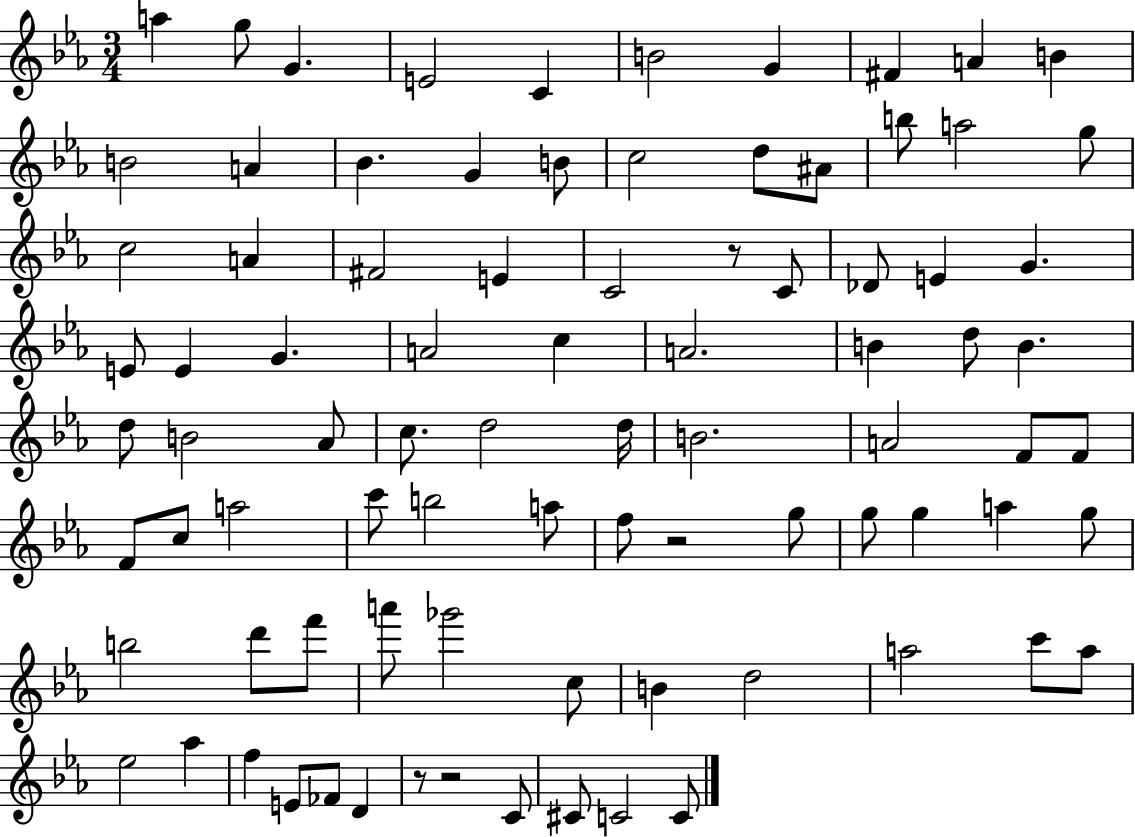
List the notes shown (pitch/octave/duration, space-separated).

A5/q G5/e G4/q. E4/h C4/q B4/h G4/q F#4/q A4/q B4/q B4/h A4/q Bb4/q. G4/q B4/e C5/h D5/e A#4/e B5/e A5/h G5/e C5/h A4/q F#4/h E4/q C4/h R/e C4/e Db4/e E4/q G4/q. E4/e E4/q G4/q. A4/h C5/q A4/h. B4/q D5/e B4/q. D5/e B4/h Ab4/e C5/e. D5/h D5/s B4/h. A4/h F4/e F4/e F4/e C5/e A5/h C6/e B5/h A5/e F5/e R/h G5/e G5/e G5/q A5/q G5/e B5/h D6/e F6/e A6/e Gb6/h C5/e B4/q D5/h A5/h C6/e A5/e Eb5/h Ab5/q F5/q E4/e Fb4/e D4/q R/e R/h C4/e C#4/e C4/h C4/e